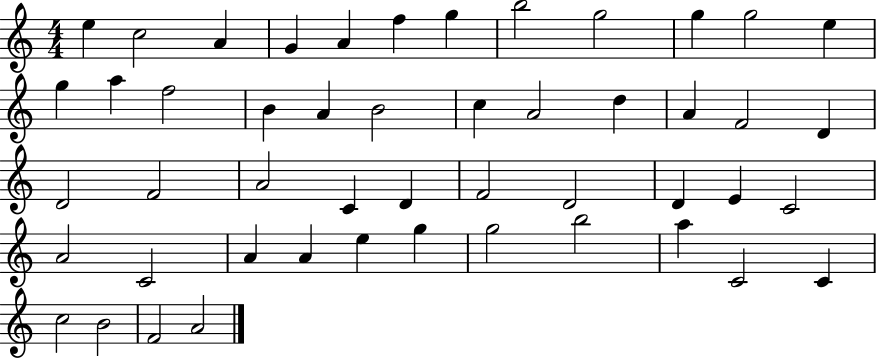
{
  \clef treble
  \numericTimeSignature
  \time 4/4
  \key c \major
  e''4 c''2 a'4 | g'4 a'4 f''4 g''4 | b''2 g''2 | g''4 g''2 e''4 | \break g''4 a''4 f''2 | b'4 a'4 b'2 | c''4 a'2 d''4 | a'4 f'2 d'4 | \break d'2 f'2 | a'2 c'4 d'4 | f'2 d'2 | d'4 e'4 c'2 | \break a'2 c'2 | a'4 a'4 e''4 g''4 | g''2 b''2 | a''4 c'2 c'4 | \break c''2 b'2 | f'2 a'2 | \bar "|."
}